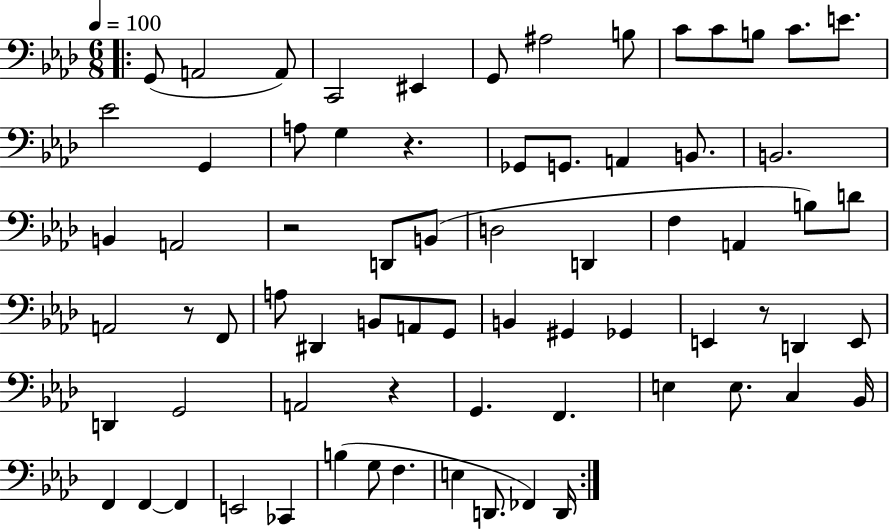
{
  \clef bass
  \numericTimeSignature
  \time 6/8
  \key aes \major
  \tempo 4 = 100
  \repeat volta 2 { \bar ".|:" g,8( a,2 a,8) | c,2 eis,4 | g,8 ais2 b8 | c'8 c'8 b8 c'8. e'8. | \break ees'2 g,4 | a8 g4 r4. | ges,8 g,8. a,4 b,8. | b,2. | \break b,4 a,2 | r2 d,8 b,8( | d2 d,4 | f4 a,4 b8) d'8 | \break a,2 r8 f,8 | a8 dis,4 b,8 a,8 g,8 | b,4 gis,4 ges,4 | e,4 r8 d,4 e,8 | \break d,4 g,2 | a,2 r4 | g,4. f,4. | e4 e8. c4 bes,16 | \break f,4 f,4~ f,4 | e,2 ces,4 | b4( g8 f4. | e4 d,8. fes,4) d,16 | \break }
}